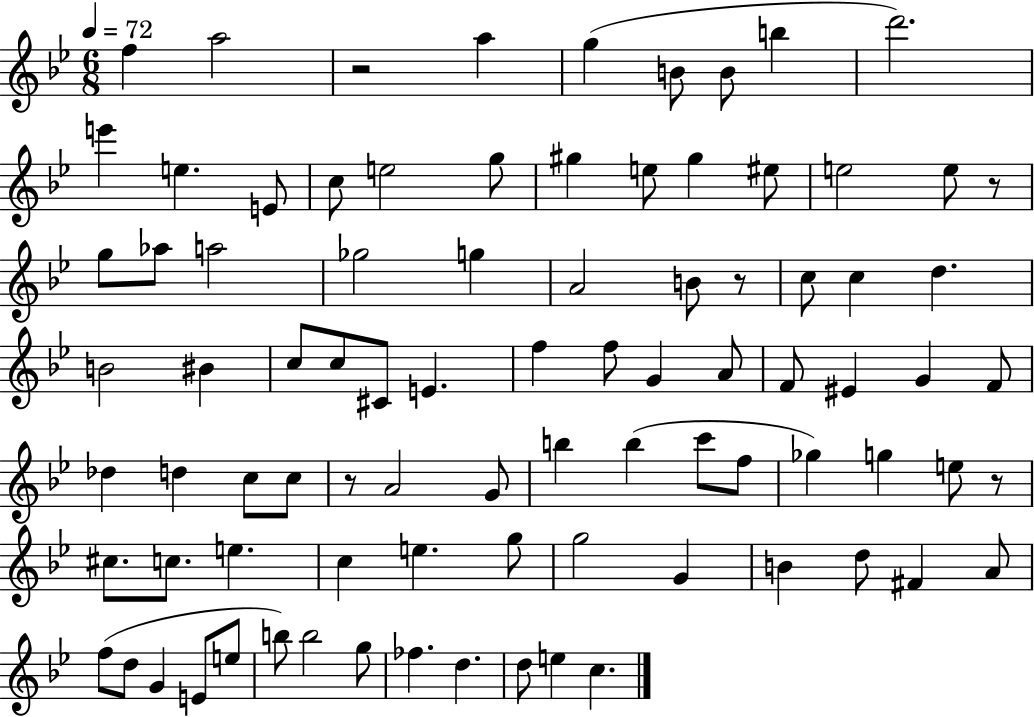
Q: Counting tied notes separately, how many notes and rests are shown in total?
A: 87